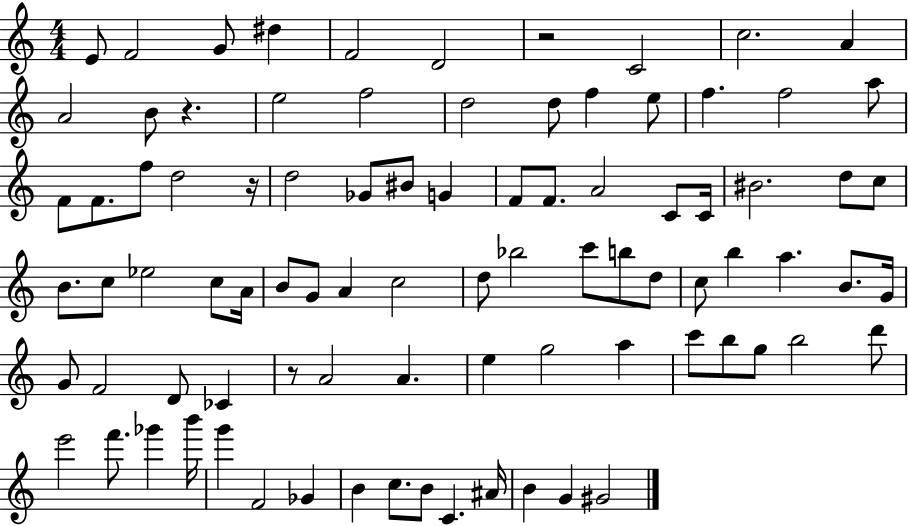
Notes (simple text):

E4/e F4/h G4/e D#5/q F4/h D4/h R/h C4/h C5/h. A4/q A4/h B4/e R/q. E5/h F5/h D5/h D5/e F5/q E5/e F5/q. F5/h A5/e F4/e F4/e. F5/e D5/h R/s D5/h Gb4/e B#4/e G4/q F4/e F4/e. A4/h C4/e C4/s B#4/h. D5/e C5/e B4/e. C5/e Eb5/h C5/e A4/s B4/e G4/e A4/q C5/h D5/e Bb5/h C6/e B5/e D5/e C5/e B5/q A5/q. B4/e. G4/s G4/e F4/h D4/e Cb4/q R/e A4/h A4/q. E5/q G5/h A5/q C6/e B5/e G5/e B5/h D6/e E6/h F6/e. Gb6/q B6/s G6/q F4/h Gb4/q B4/q C5/e. B4/e C4/q. A#4/s B4/q G4/q G#4/h